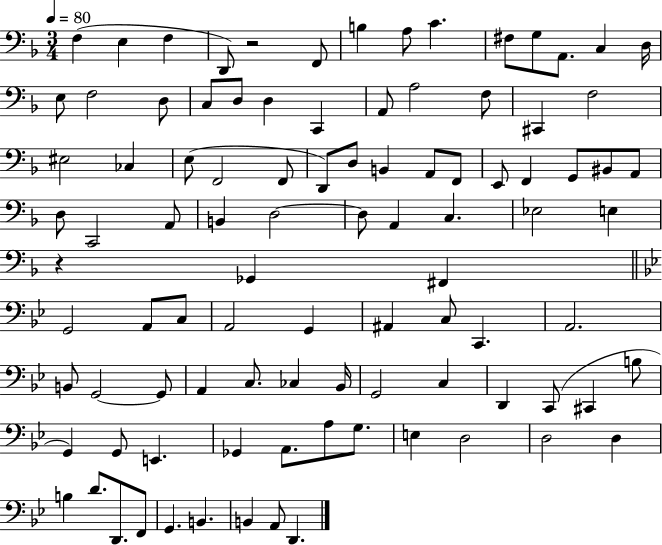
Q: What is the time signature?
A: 3/4